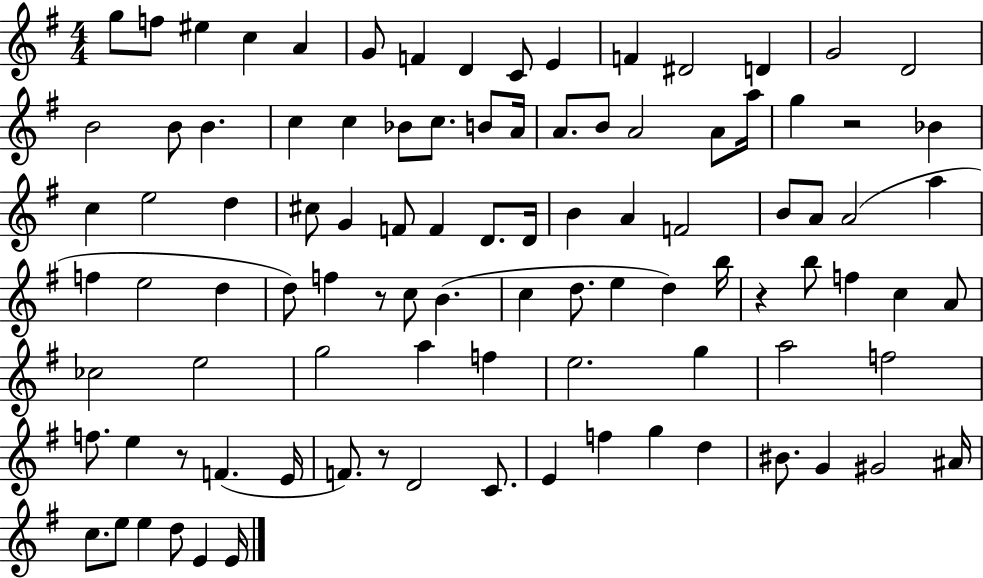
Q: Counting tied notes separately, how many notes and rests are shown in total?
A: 98